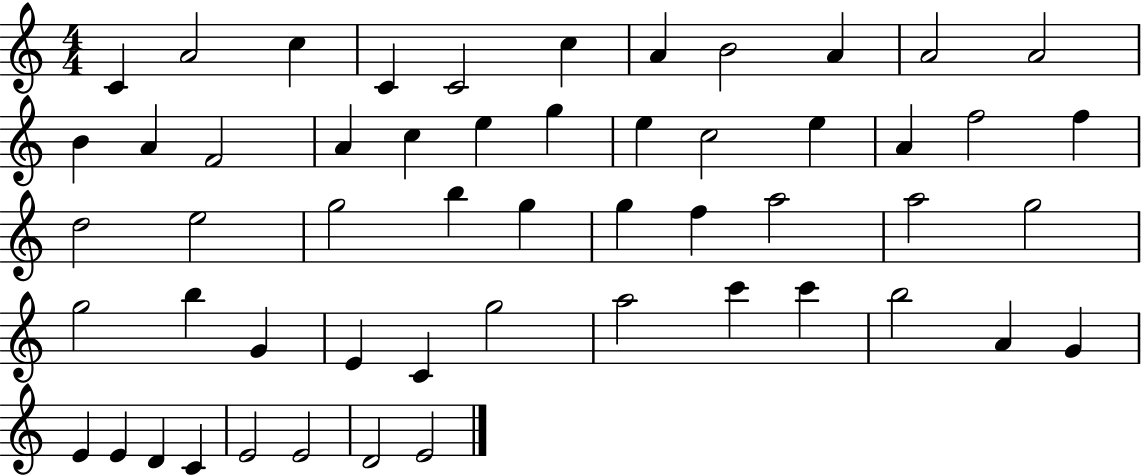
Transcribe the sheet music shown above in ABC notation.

X:1
T:
M:4/4
L:1/8
K:C
C2 A4 c2 | C2 C4 c2 | A2 B4 A2 | A4 A4 |
B2 A2 F4 | A2 c2 e2 g2 | e2 c4 e2 | A2 f4 f2 |
d4 e4 | g4 b2 g2 | g2 f2 a4 | a4 g4 |
g4 b2 G2 | E2 C2 g4 | a4 c'2 c'2 | b4 A2 G2 |
E2 E2 D2 C2 | E4 E4 | D4 E4 |]